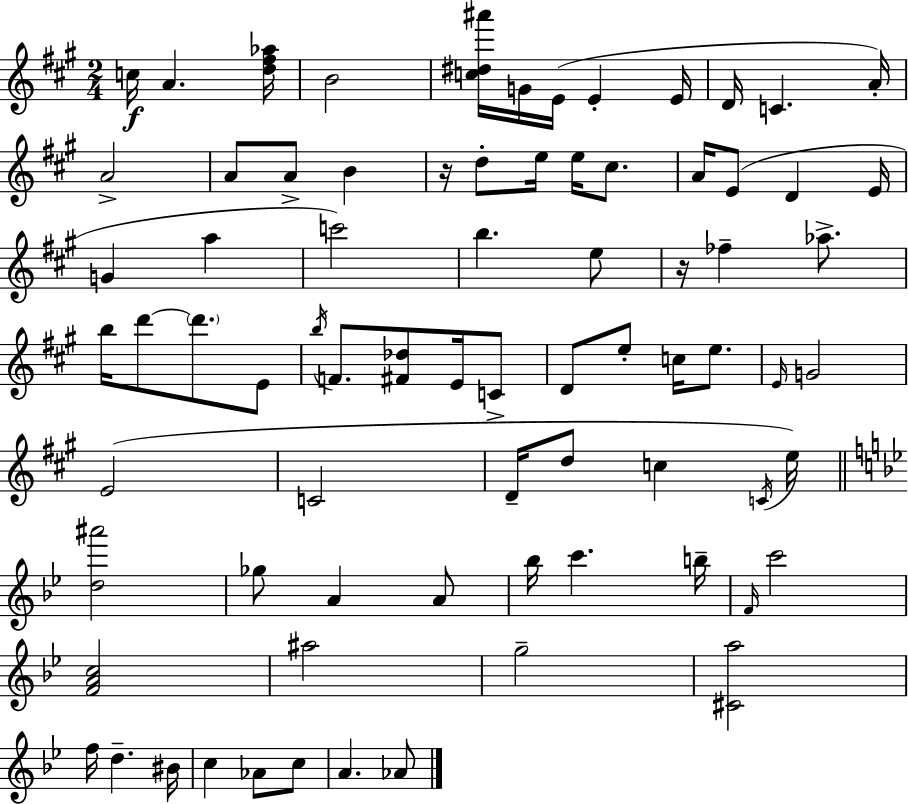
X:1
T:
M:2/4
L:1/8
K:A
!f!=c/2 A3 [df_a]/2 | B4 | [=c^d^a']/2 =G/2 (E/2 .E2 E/2 | D/2 =C3 .A/2) |
!accent!A4 | A !accent!A B2 | z/2 .d e/2 e/2 c3/2 | A/2 (E D2 E/2 |
=G2 a2 | =c'4) | b3 e | z/2 !tenuto!_f2 !accent!_a3/2 |
b/2 d'- d'3/2 E | {/b/2} =F3/2 [^F_d] E/2 !accent!=C | D .e =c/2 e3/2 | {E/2} =G4 |
(E4 | =C4 | !tenuto!D/2 d =c2 {/=C/2} e/2) ||
K:Bb
[d^a']4 | _g A2 A | b/2 c'3 !tenuto!=b/2 | {F/2} c'4 |
[FAc]4 | ^a4 | !tenuto!g4 | [^Ca]4 |
f/2 !tenuto!d3 ^B/2 | c2 _A c | A3 _A |]